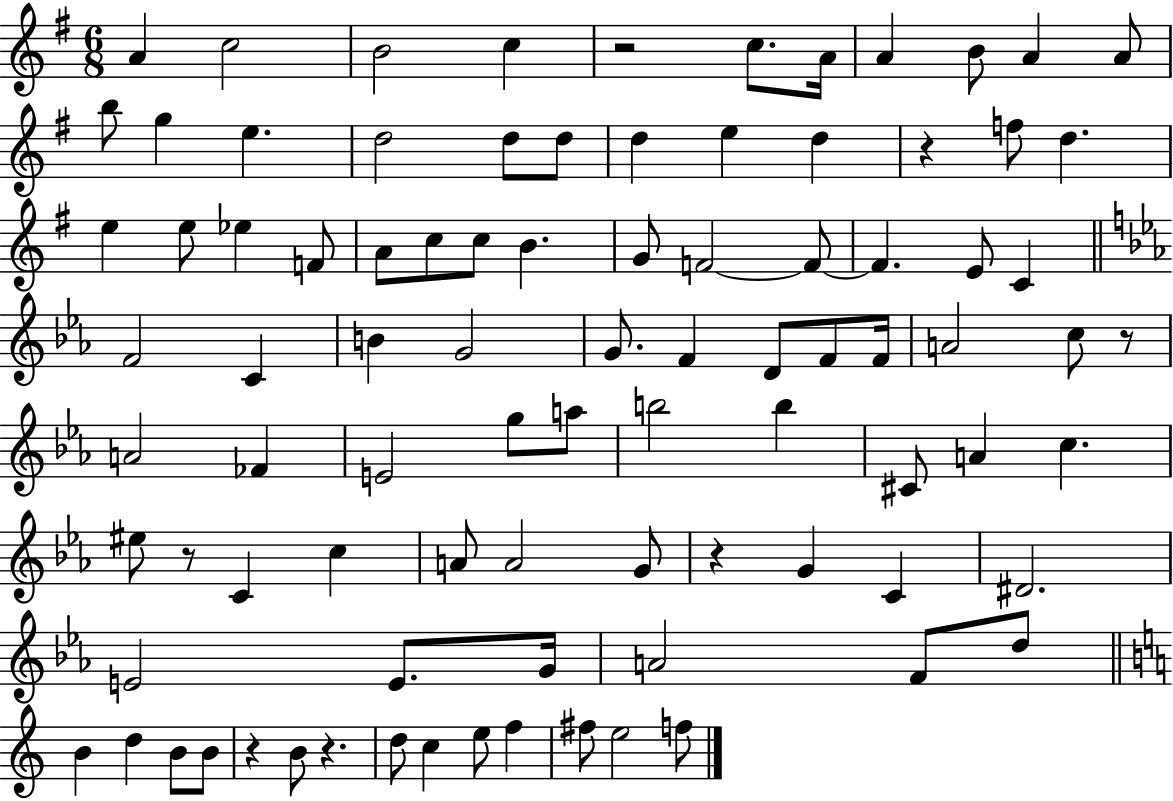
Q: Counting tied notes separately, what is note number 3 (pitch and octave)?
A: B4